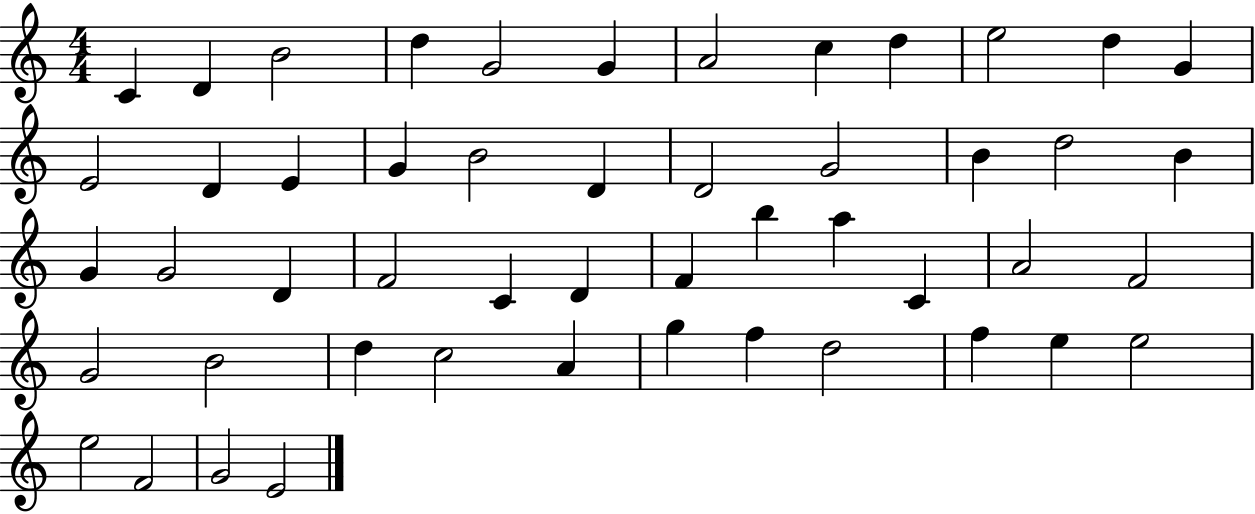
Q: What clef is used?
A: treble